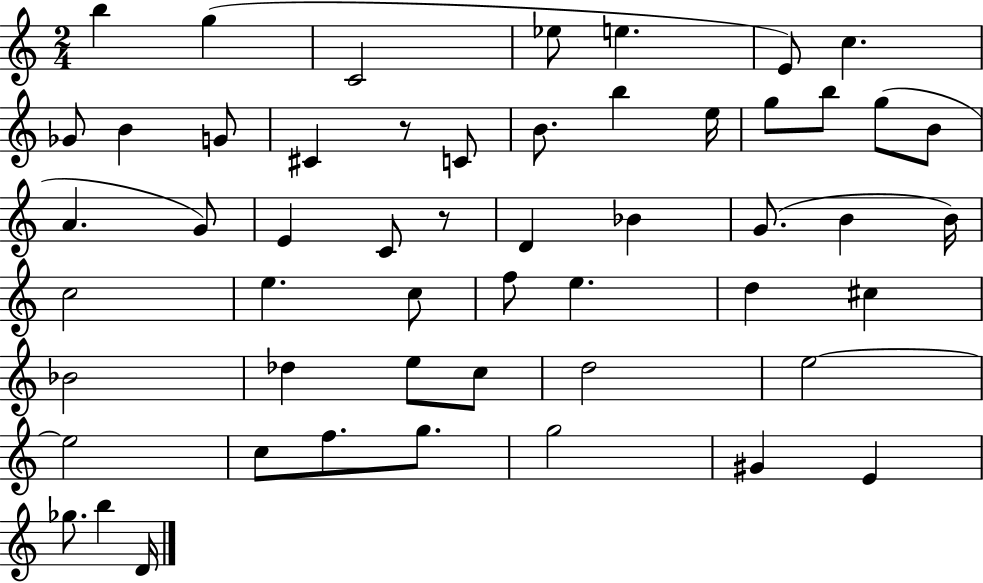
{
  \clef treble
  \numericTimeSignature
  \time 2/4
  \key c \major
  b''4 g''4( | c'2 | ees''8 e''4. | e'8) c''4. | \break ges'8 b'4 g'8 | cis'4 r8 c'8 | b'8. b''4 e''16 | g''8 b''8 g''8( b'8 | \break a'4. g'8) | e'4 c'8 r8 | d'4 bes'4 | g'8.( b'4 b'16) | \break c''2 | e''4. c''8 | f''8 e''4. | d''4 cis''4 | \break bes'2 | des''4 e''8 c''8 | d''2 | e''2~ | \break e''2 | c''8 f''8. g''8. | g''2 | gis'4 e'4 | \break ges''8. b''4 d'16 | \bar "|."
}